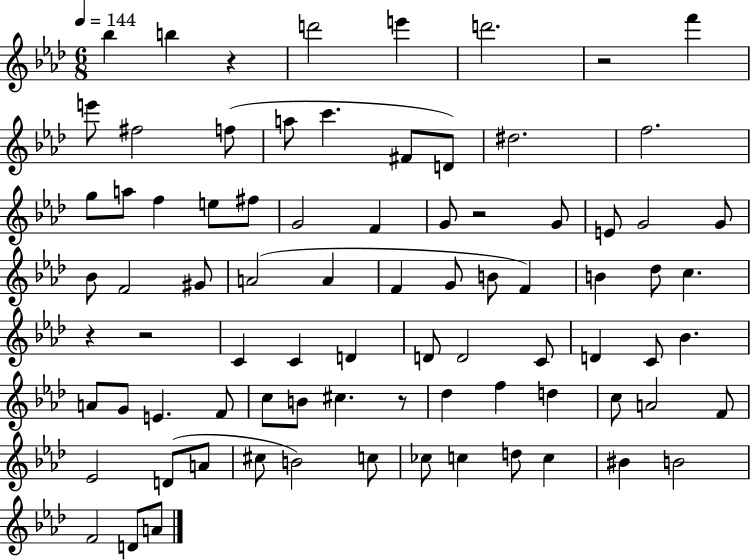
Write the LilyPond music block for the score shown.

{
  \clef treble
  \numericTimeSignature
  \time 6/8
  \key aes \major
  \tempo 4 = 144
  bes''4 b''4 r4 | d'''2 e'''4 | d'''2. | r2 f'''4 | \break e'''8 fis''2 f''8( | a''8 c'''4. fis'8 d'8) | dis''2. | f''2. | \break g''8 a''8 f''4 e''8 fis''8 | g'2 f'4 | g'8 r2 g'8 | e'8 g'2 g'8 | \break bes'8 f'2 gis'8 | a'2( a'4 | f'4 g'8 b'8 f'4) | b'4 des''8 c''4. | \break r4 r2 | c'4 c'4 d'4 | d'8 d'2 c'8 | d'4 c'8 bes'4. | \break a'8 g'8 e'4. f'8 | c''8 b'8 cis''4. r8 | des''4 f''4 d''4 | c''8 a'2 f'8 | \break ees'2 d'8( a'8 | cis''8 b'2) c''8 | ces''8 c''4 d''8 c''4 | bis'4 b'2 | \break f'2 d'8 a'8 | \bar "|."
}